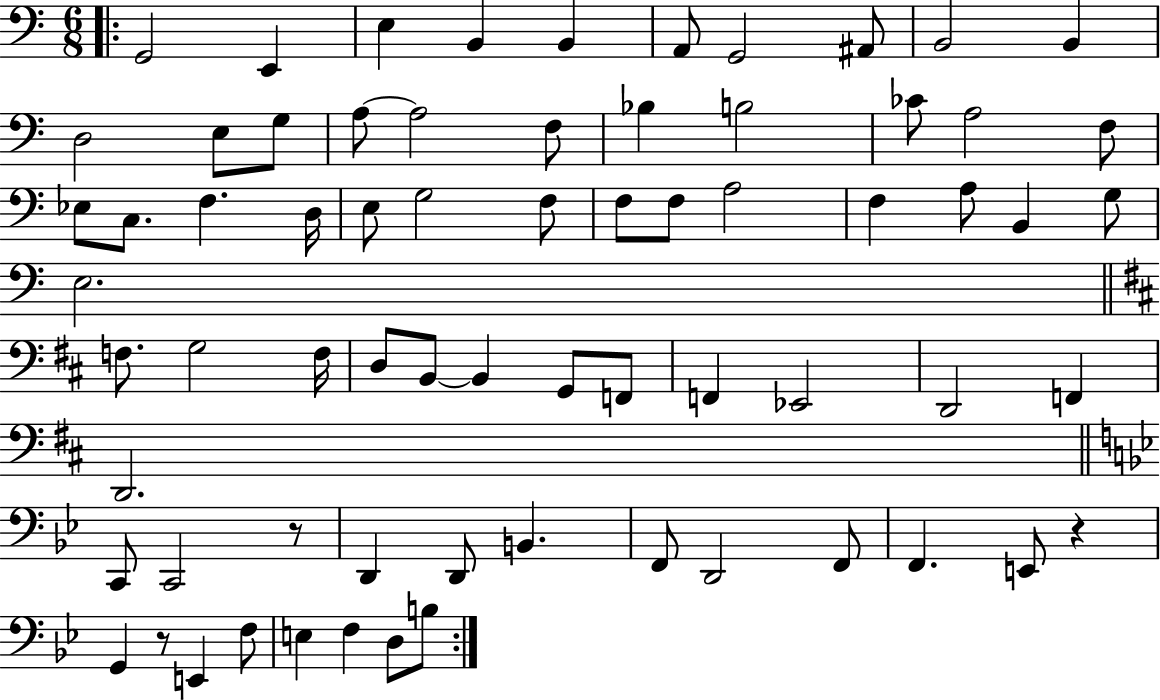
X:1
T:
M:6/8
L:1/8
K:C clef=bass
|: G,,4 E,,2 | E,2 B,,2 B,,2 | A,, G,,4 ^A,, | B,,4 B,,2 |
D,4 E, G, | A,- A,4 F, | _B,2 =B,4 | _C A,4 F, |
_E, C,3/2 F,3 D,/2 | E, G,4 F, | F, F, A,4 | F,2 A, B,,2 G, |
E,6 ||
K:D clef=bass
=F,3/2 G,4 =F,/2 | D, B,,- B,,2 G,, =F,, | =F,,2 _E,,4 | D,,4 =F,,2 |
D,,6 ||
K:Bb clef=bass
C,, C,,4 z | D,,2 D,, =B,,3 | F,, D,,4 F,, | F,,3 =E,, z2 |
G,,2 z =E,,2 F, | =E,2 F,2 D, =B, :|